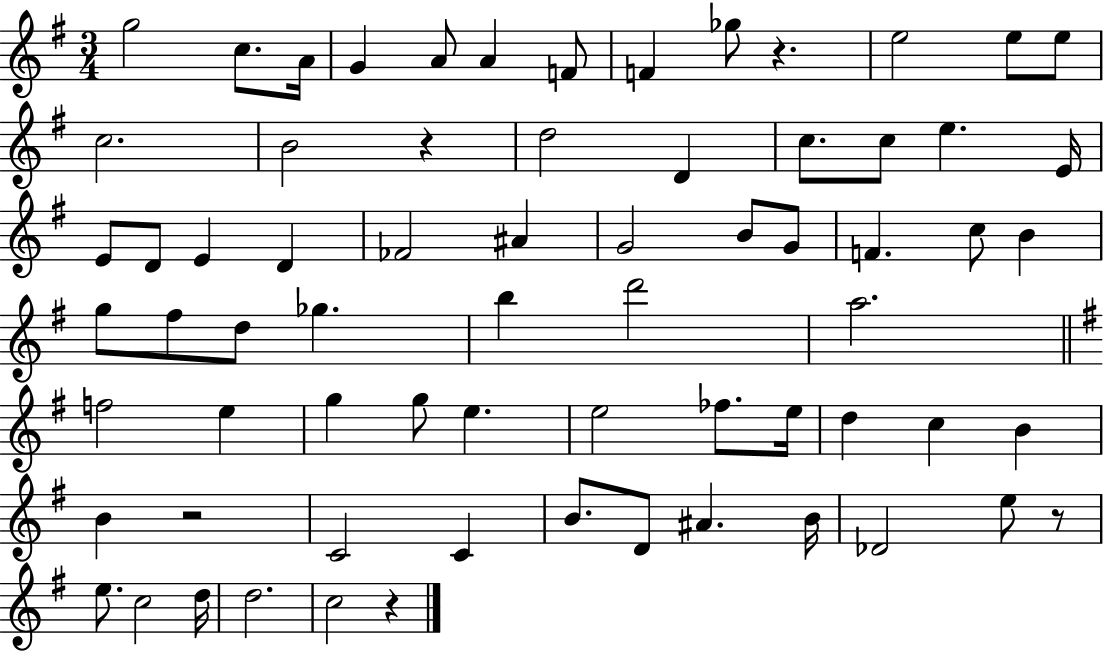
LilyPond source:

{
  \clef treble
  \numericTimeSignature
  \time 3/4
  \key g \major
  g''2 c''8. a'16 | g'4 a'8 a'4 f'8 | f'4 ges''8 r4. | e''2 e''8 e''8 | \break c''2. | b'2 r4 | d''2 d'4 | c''8. c''8 e''4. e'16 | \break e'8 d'8 e'4 d'4 | fes'2 ais'4 | g'2 b'8 g'8 | f'4. c''8 b'4 | \break g''8 fis''8 d''8 ges''4. | b''4 d'''2 | a''2. | \bar "||" \break \key e \minor f''2 e''4 | g''4 g''8 e''4. | e''2 fes''8. e''16 | d''4 c''4 b'4 | \break b'4 r2 | c'2 c'4 | b'8. d'8 ais'4. b'16 | des'2 e''8 r8 | \break e''8. c''2 d''16 | d''2. | c''2 r4 | \bar "|."
}